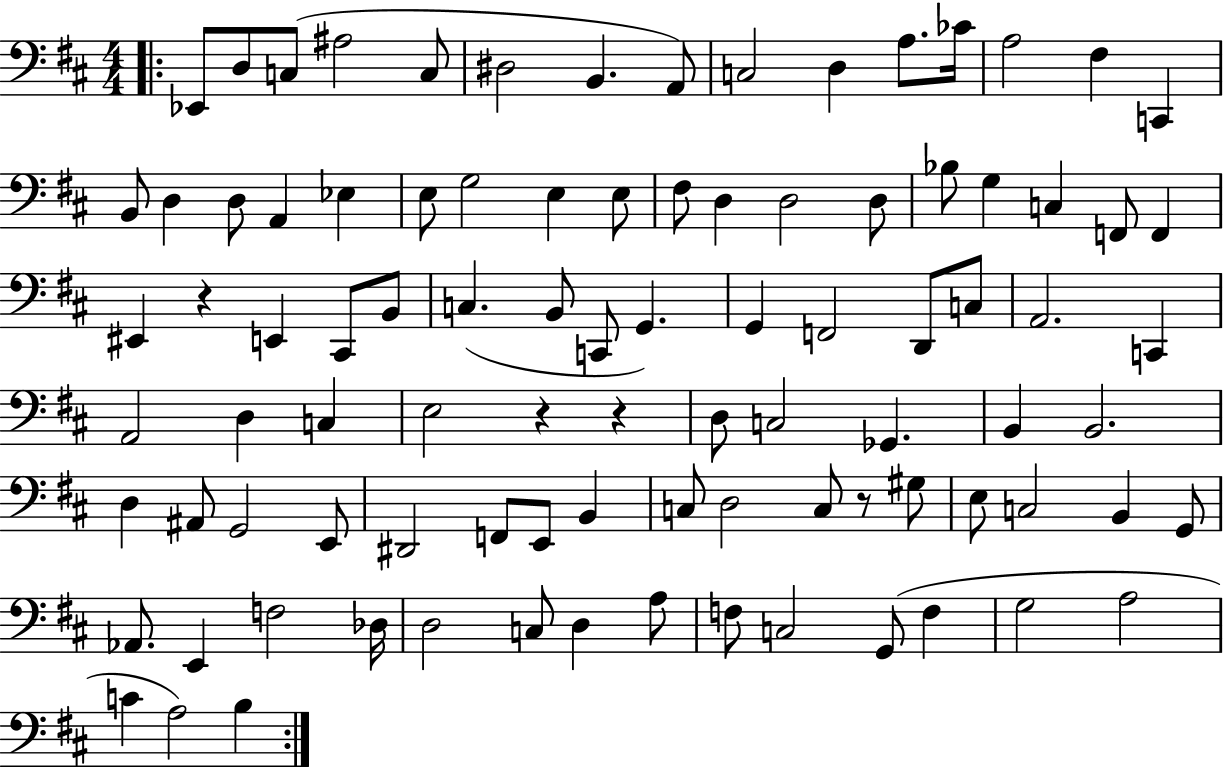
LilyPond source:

{
  \clef bass
  \numericTimeSignature
  \time 4/4
  \key d \major
  \repeat volta 2 { \bar ".|:" ees,8 d8 c8( ais2 c8 | dis2 b,4. a,8) | c2 d4 a8. ces'16 | a2 fis4 c,4 | \break b,8 d4 d8 a,4 ees4 | e8 g2 e4 e8 | fis8 d4 d2 d8 | bes8 g4 c4 f,8 f,4 | \break eis,4 r4 e,4 cis,8 b,8 | c4.( b,8 c,8 g,4.) | g,4 f,2 d,8 c8 | a,2. c,4 | \break a,2 d4 c4 | e2 r4 r4 | d8 c2 ges,4. | b,4 b,2. | \break d4 ais,8 g,2 e,8 | dis,2 f,8 e,8 b,4 | c8 d2 c8 r8 gis8 | e8 c2 b,4 g,8 | \break aes,8. e,4 f2 des16 | d2 c8 d4 a8 | f8 c2 g,8( f4 | g2 a2 | \break c'4 a2) b4 | }
}